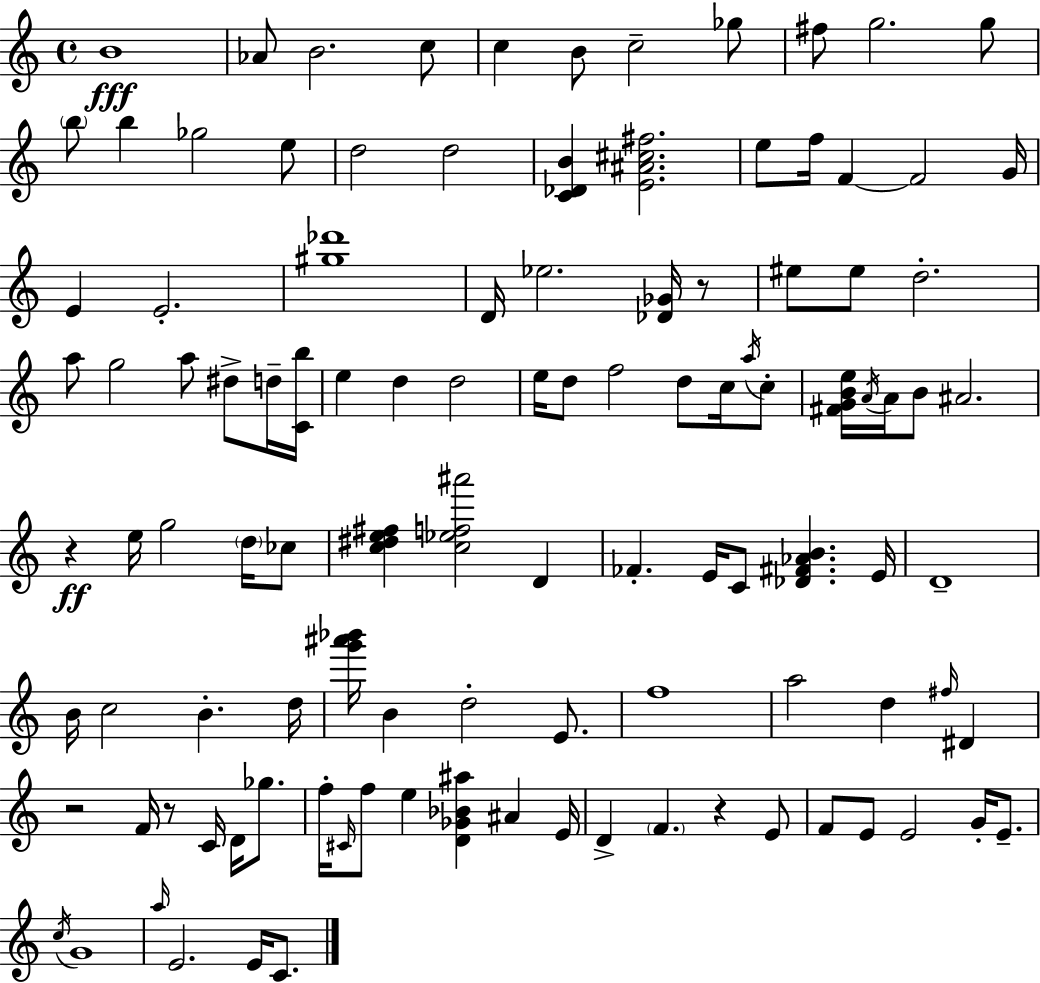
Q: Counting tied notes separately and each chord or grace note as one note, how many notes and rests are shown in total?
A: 110